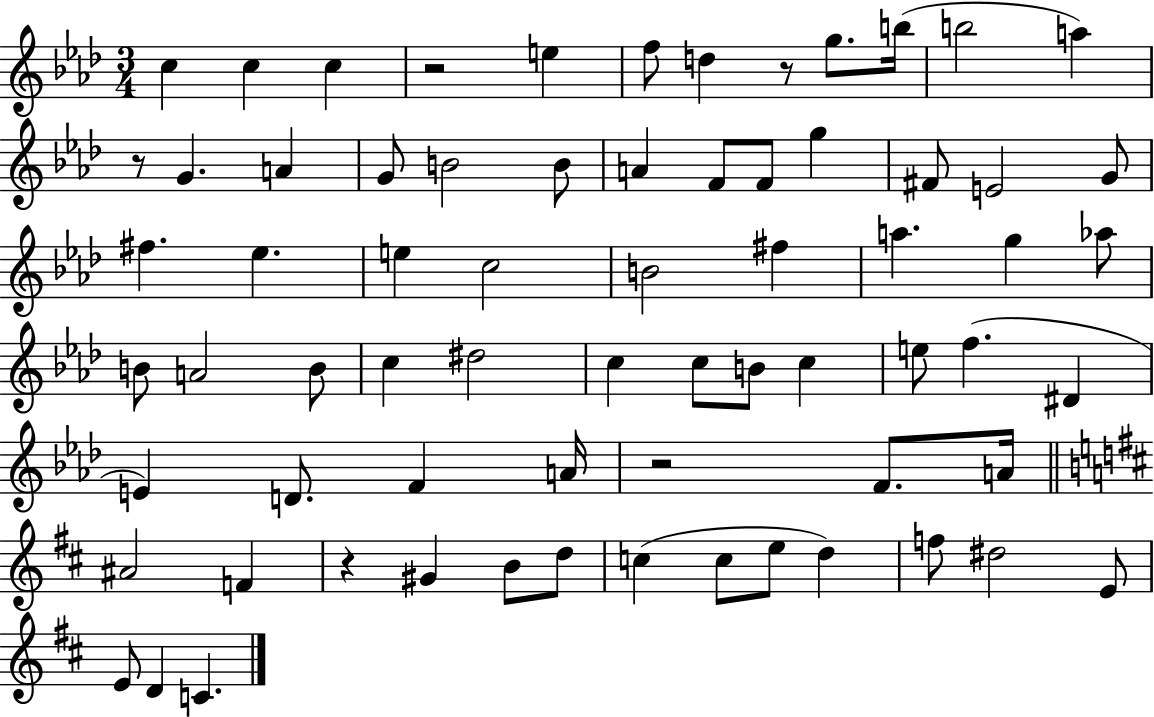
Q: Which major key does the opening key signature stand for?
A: Ab major